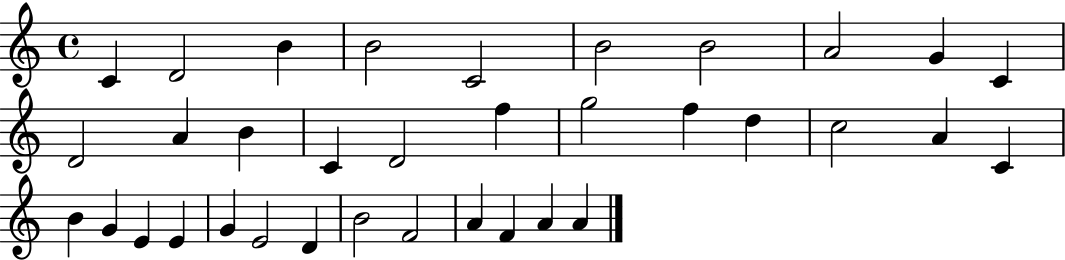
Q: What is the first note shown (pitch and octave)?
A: C4